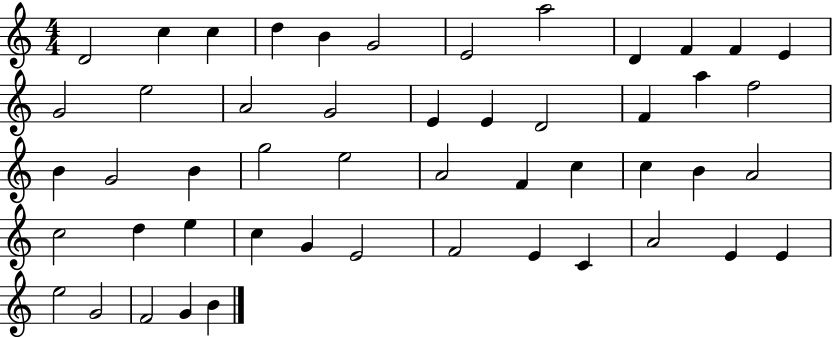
D4/h C5/q C5/q D5/q B4/q G4/h E4/h A5/h D4/q F4/q F4/q E4/q G4/h E5/h A4/h G4/h E4/q E4/q D4/h F4/q A5/q F5/h B4/q G4/h B4/q G5/h E5/h A4/h F4/q C5/q C5/q B4/q A4/h C5/h D5/q E5/q C5/q G4/q E4/h F4/h E4/q C4/q A4/h E4/q E4/q E5/h G4/h F4/h G4/q B4/q